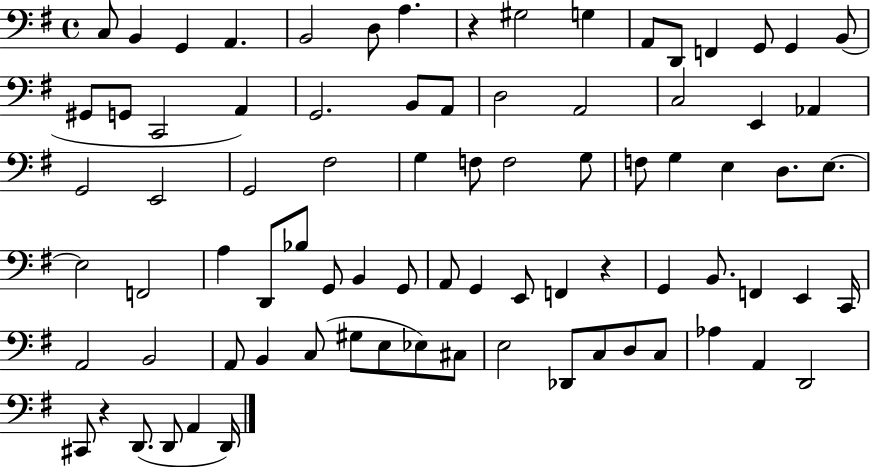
{
  \clef bass
  \time 4/4
  \defaultTimeSignature
  \key g \major
  c8 b,4 g,4 a,4. | b,2 d8 a4. | r4 gis2 g4 | a,8 d,8 f,4 g,8 g,4 b,8( | \break gis,8 g,8 c,2 a,4) | g,2. b,8 a,8 | d2 a,2 | c2 e,4 aes,4 | \break g,2 e,2 | g,2 fis2 | g4 f8 f2 g8 | f8 g4 e4 d8. e8.~ | \break e2 f,2 | a4 d,8 bes8 g,8 b,4 g,8 | a,8 g,4 e,8 f,4 r4 | g,4 b,8. f,4 e,4 c,16 | \break a,2 b,2 | a,8 b,4 c8( gis8 e8 ees8) cis8 | e2 des,8 c8 d8 c8 | aes4 a,4 d,2 | \break cis,8 r4 d,8.( d,8 a,4 d,16) | \bar "|."
}